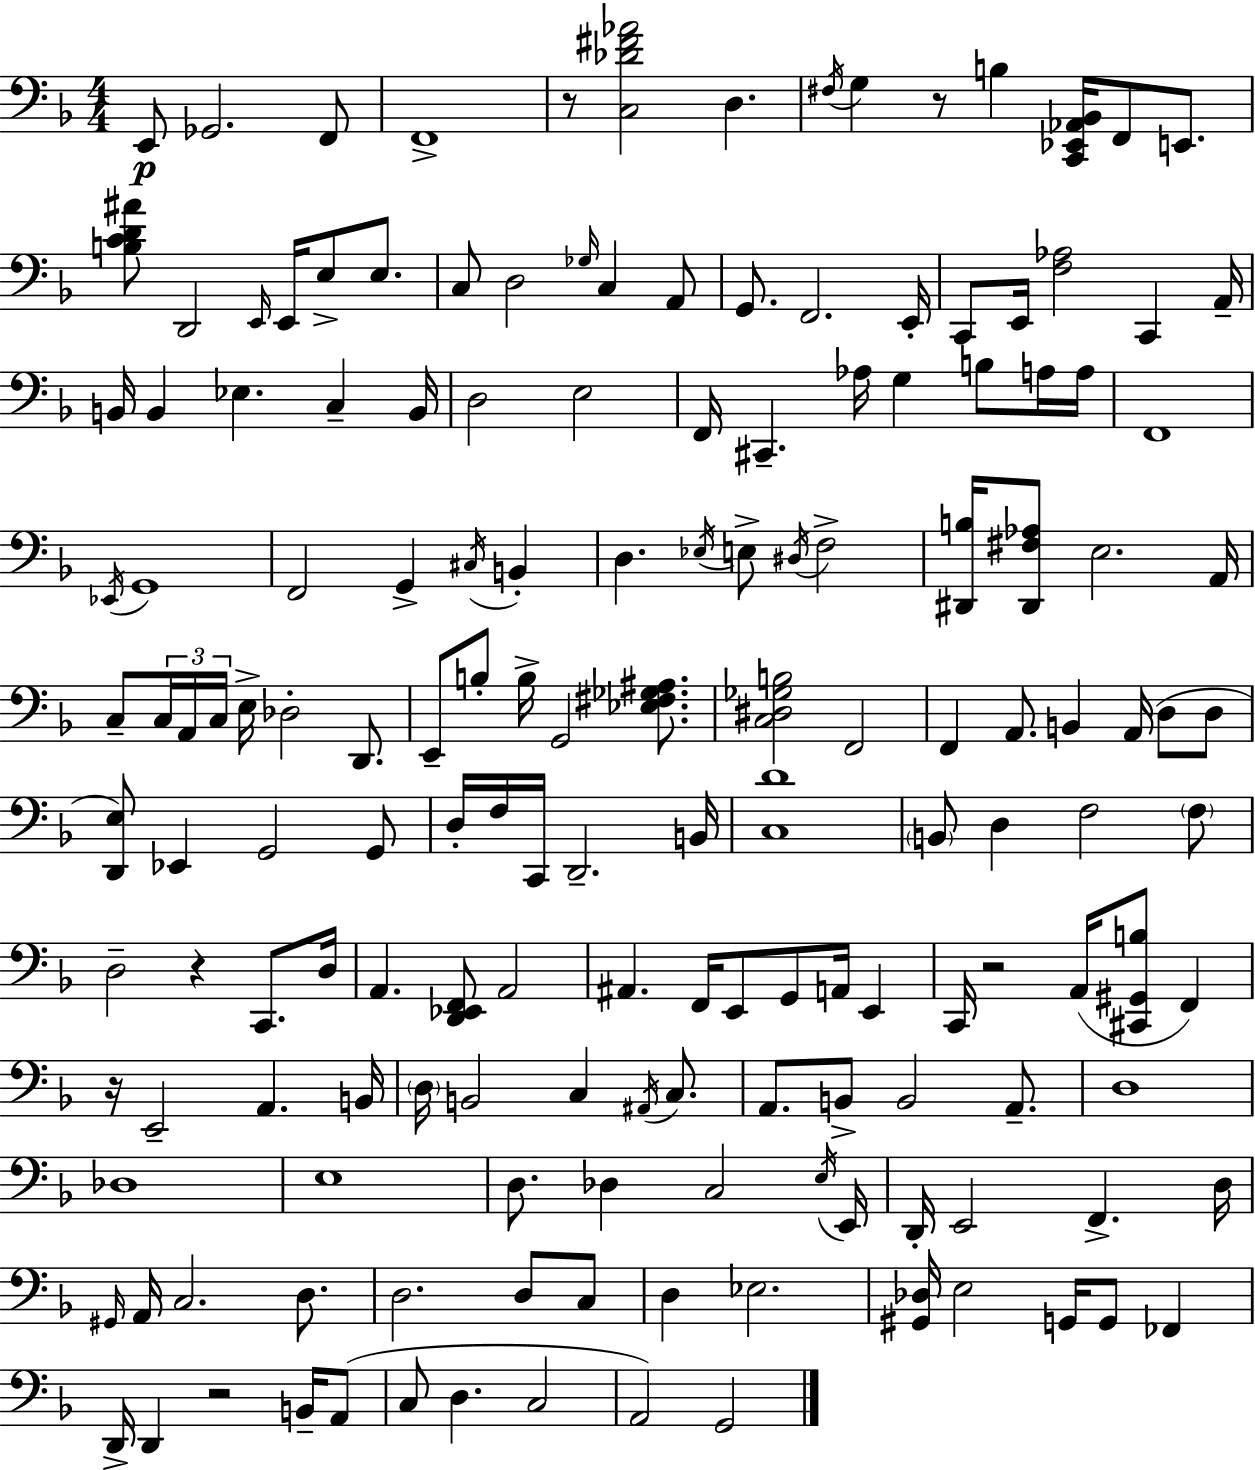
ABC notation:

X:1
T:
M:4/4
L:1/8
K:Dm clef=bass
!p!E,, _G,,6 F,, | !accent!F,,8 | z [C,_D^F_A]4 =D,3 | {/^F,/2} G,2 z =B,2 [C,,_E,,_A,,_B,,]/2 =F,, =E,,3/2 |
[=B,CD^A] D,,4 {E,,/2} E,,/2 !accent!E, E,3/2 | C, D,4 {_G,/2} C,2 A,, | G,,3/2 F,,6 .E,,/2 | C,, E,,/2 [F,_A,]4 C,,2 !tenuto!=A,,/2 |
=B,,/2 =B,,2 _E,3 !tenuto!C,2 =B,,/2 | D,4 E,4 | F,,/2 !tenuto!^C,,3 _A,/2 G,2 =B, =A,/2 =A,/2 | F,,8 |
{/_E,,/2} G,,8 | F,,4 !accent!G,,2 {/^C,/2} .=B,,2 | D,3 {/_E,/2} !accent!=E, {/^D,/2} !accent!F,4 | [^D,,=B,]/2 [^D,,^F,_A,] E,6 =A,,/2 |
!tenuto!C, (3C,/2 A,,/2 C,/2 !accent!E,/2 ._D,4 =D,,3/2 | !tenuto!E,, .=B, !accent!=B,/2 G,,4 [_E,^F,_G,^A,]3/2 | [C,^D,_G,=B,]4 F,,4 | F,,2 A,,3/2 =B,,2 (A,,/2 D, D, |
[D,,E,]) _E,,2 G,,4 G,, | .D,/2 F,/2 C,,/2 !tenuto!D,,6 =B,,/2 | [C,D]8 | =B,, D,2 F,4 F, |
!tenuto!D,4 z2 C,,3/2 D,/2 | A,,3 [D,,_E,,F,,] A,,4 | ^A,,3 F,,/2 E,, G,, =A,,/2 E,,2 | C,,/2 z4 (A,,/2 [^C,,^G,,=B,] F,,2) |
z/2 !tenuto!E,,4 A,,3 =B,,/2 | D,/2 =B,,4 C,2 {/^A,,/2} C,3/2 | A,,3/2 !accent!=B,, =B,,4 !tenuto!A,,3/2 | D,8 |
_D,8 | E,8 | D,3/2 _D,2 C,4 {/E,/2} E,,/2 | .D,,/2 E,,4 !accent!F,,3 D,/2 |
{^G,,/2} A,,/2 C,6 D,3/2 | D,6 D, C, | D,2 _E,6 | [^G,,_D,]/2 E,4 =G,,/2 =G,, _F,,2 |
!accent!D,,/2 D,,2 z4 !tenuto!=B,,/2 (A,, | C, D,3 C,4 | A,,4) G,,4 |]